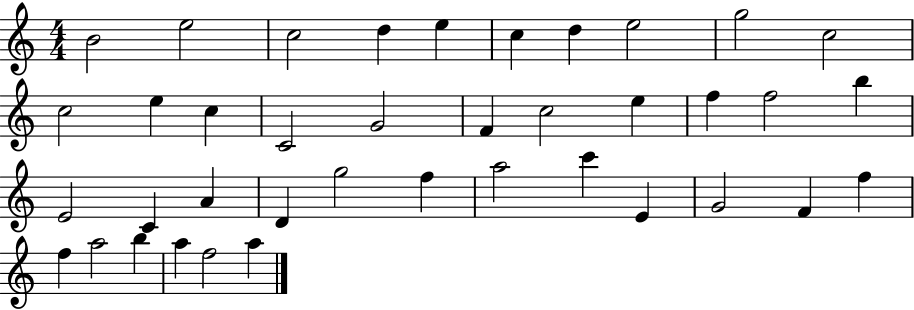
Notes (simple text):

B4/h E5/h C5/h D5/q E5/q C5/q D5/q E5/h G5/h C5/h C5/h E5/q C5/q C4/h G4/h F4/q C5/h E5/q F5/q F5/h B5/q E4/h C4/q A4/q D4/q G5/h F5/q A5/h C6/q E4/q G4/h F4/q F5/q F5/q A5/h B5/q A5/q F5/h A5/q